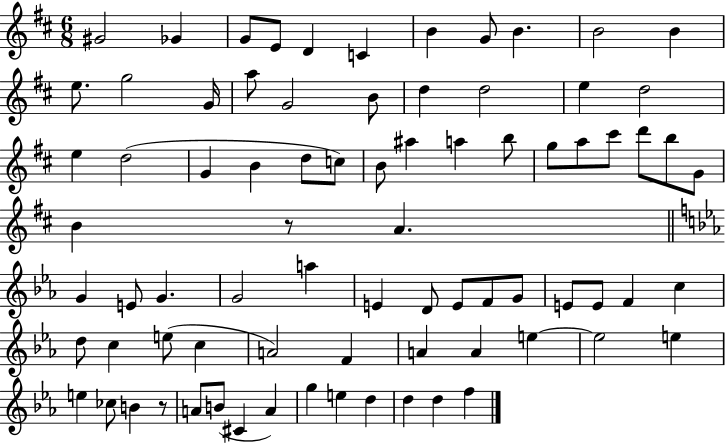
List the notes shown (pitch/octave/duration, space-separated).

G#4/h Gb4/q G4/e E4/e D4/q C4/q B4/q G4/e B4/q. B4/h B4/q E5/e. G5/h G4/s A5/e G4/h B4/e D5/q D5/h E5/q D5/h E5/q D5/h G4/q B4/q D5/e C5/e B4/e A#5/q A5/q B5/e G5/e A5/e C#6/e D6/e B5/e G4/e B4/q R/e A4/q. G4/q E4/e G4/q. G4/h A5/q E4/q D4/e E4/e F4/e G4/e E4/e E4/e F4/q C5/q D5/e C5/q E5/e C5/q A4/h F4/q A4/q A4/q E5/q E5/h E5/q E5/q Cb5/e B4/q R/e A4/e B4/e C#4/q A4/q G5/q E5/q D5/q D5/q D5/q F5/q